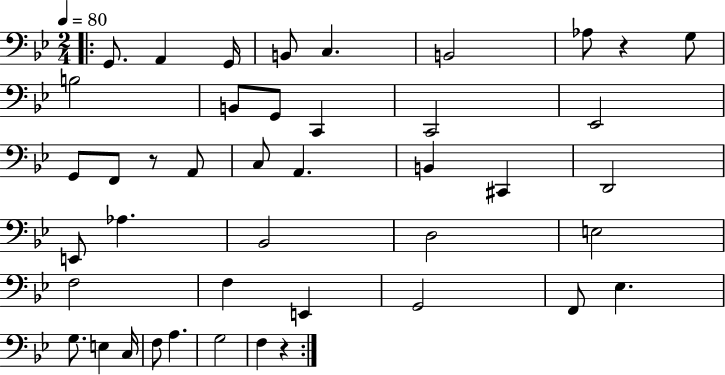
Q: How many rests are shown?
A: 3